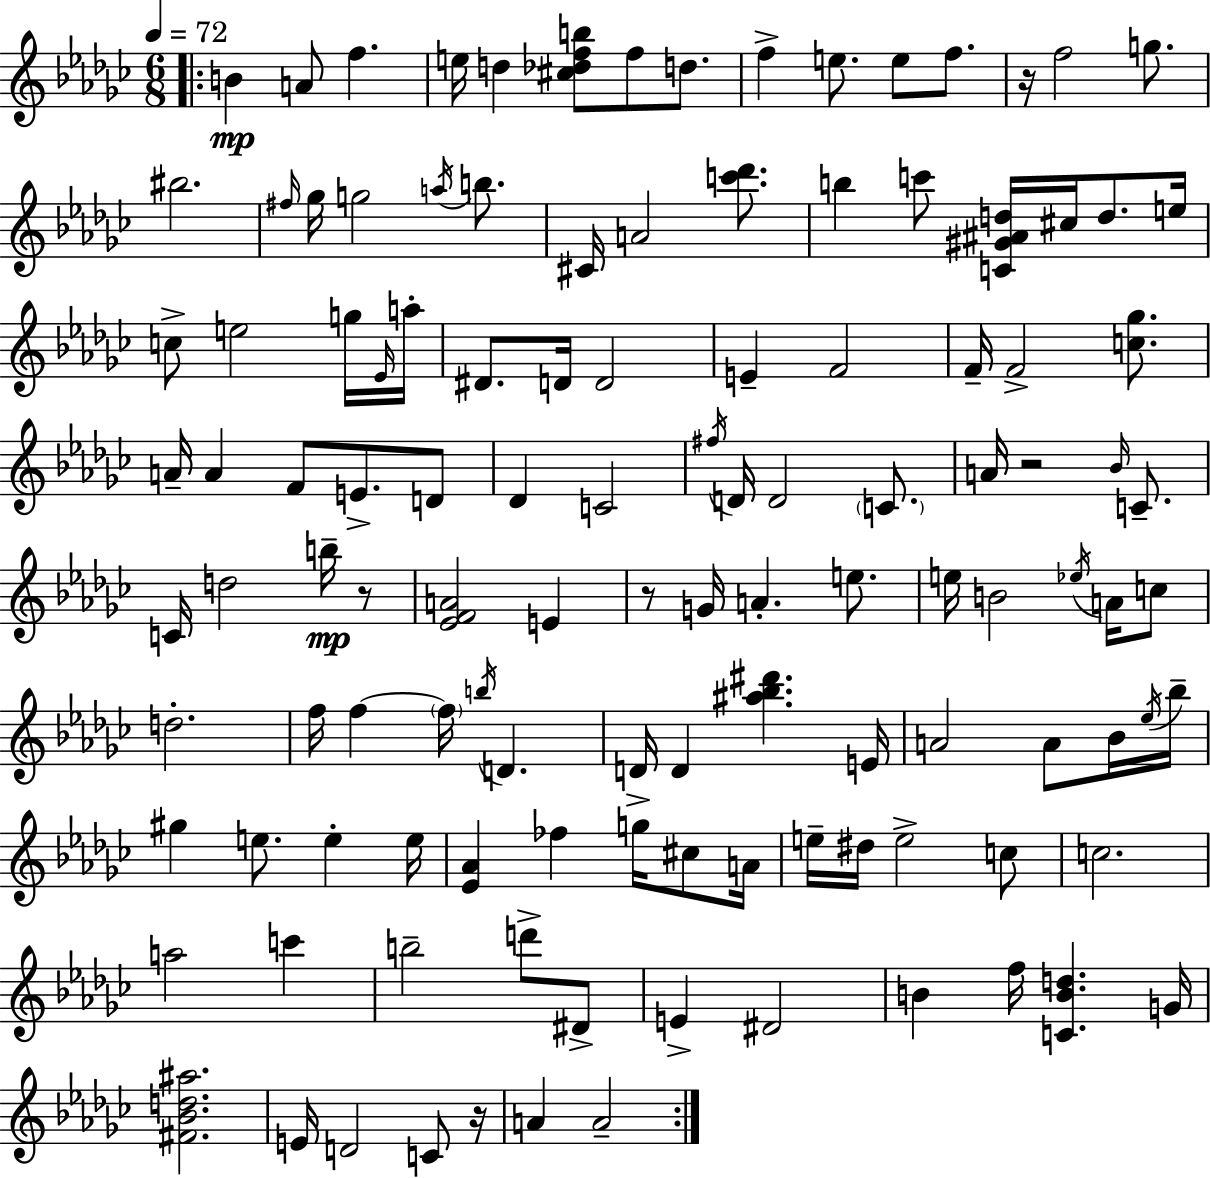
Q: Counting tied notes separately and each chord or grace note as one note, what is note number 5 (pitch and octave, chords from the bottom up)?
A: D5